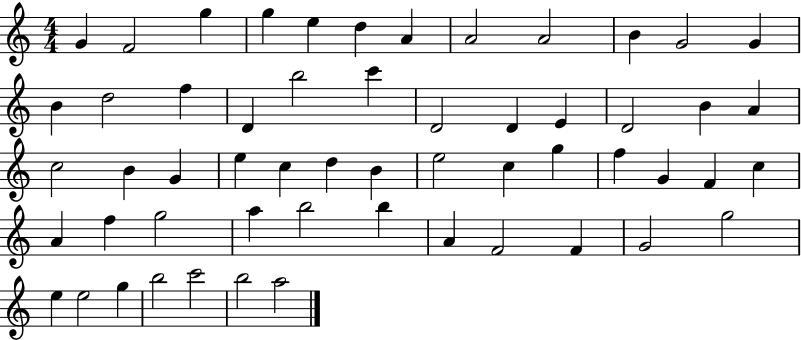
{
  \clef treble
  \numericTimeSignature
  \time 4/4
  \key c \major
  g'4 f'2 g''4 | g''4 e''4 d''4 a'4 | a'2 a'2 | b'4 g'2 g'4 | \break b'4 d''2 f''4 | d'4 b''2 c'''4 | d'2 d'4 e'4 | d'2 b'4 a'4 | \break c''2 b'4 g'4 | e''4 c''4 d''4 b'4 | e''2 c''4 g''4 | f''4 g'4 f'4 c''4 | \break a'4 f''4 g''2 | a''4 b''2 b''4 | a'4 f'2 f'4 | g'2 g''2 | \break e''4 e''2 g''4 | b''2 c'''2 | b''2 a''2 | \bar "|."
}